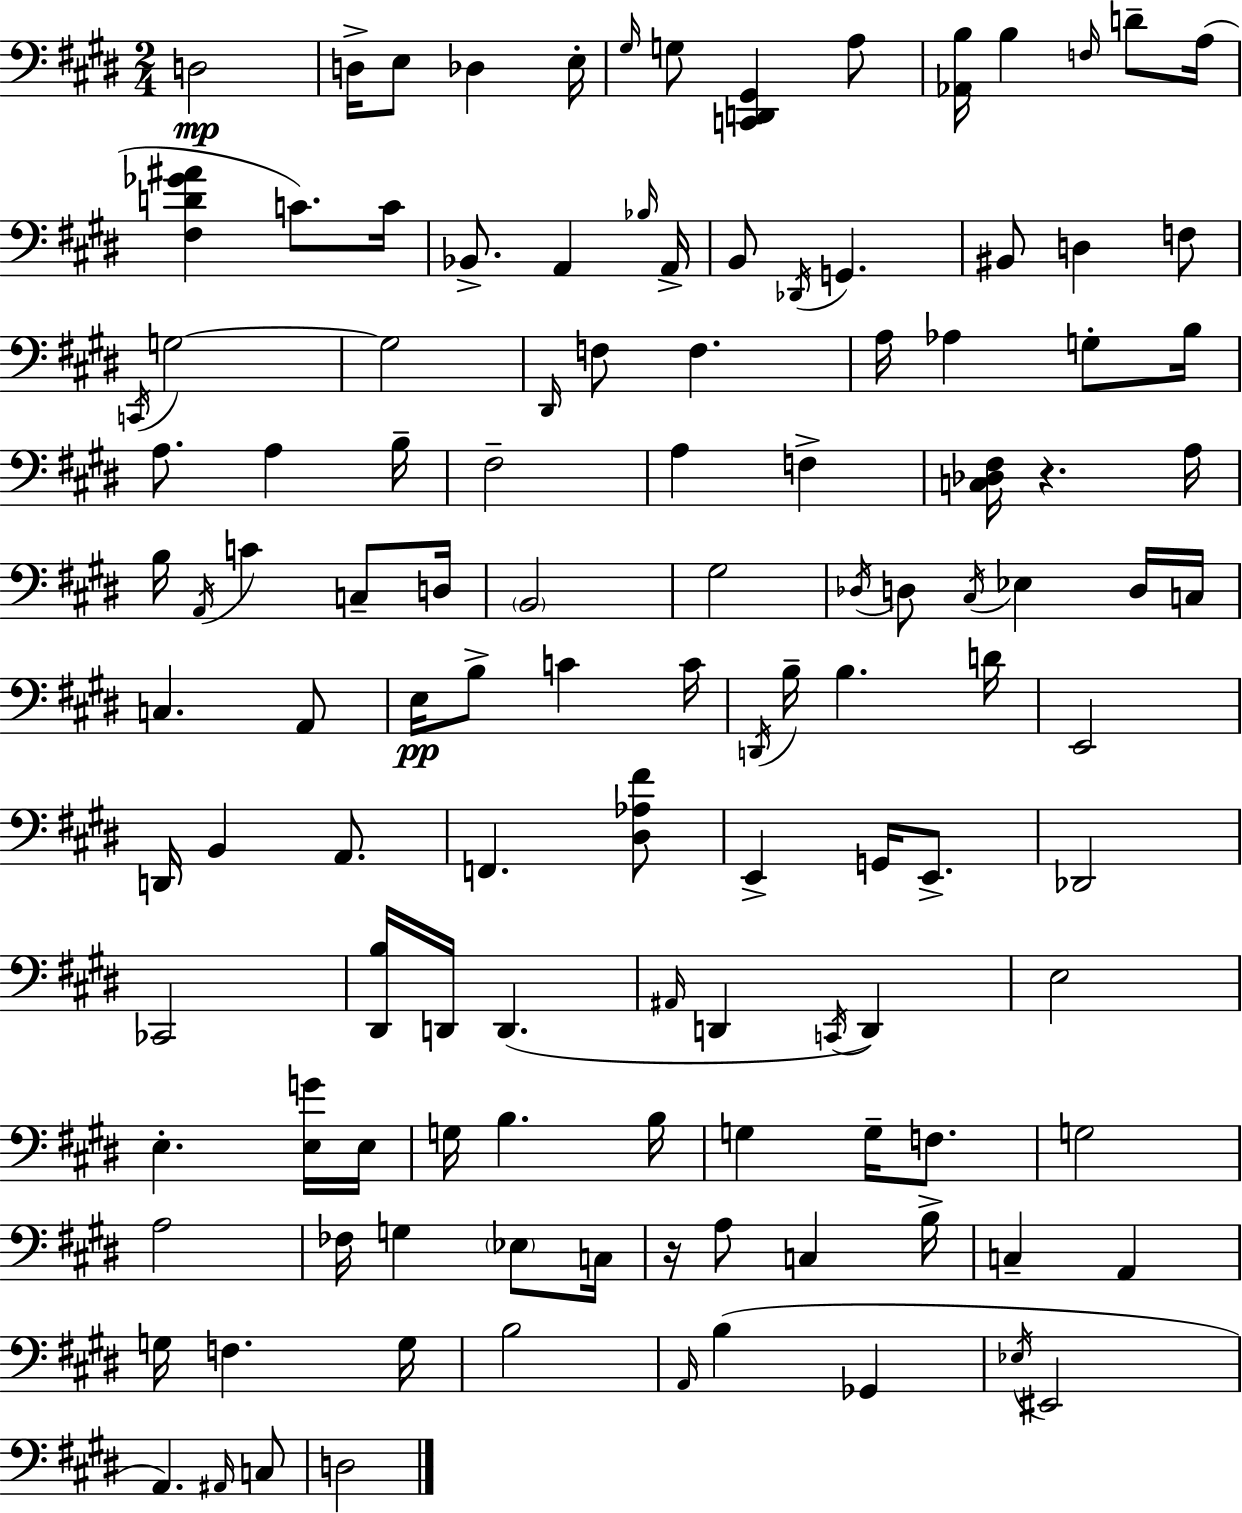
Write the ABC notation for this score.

X:1
T:
M:2/4
L:1/8
K:E clef=bass
!mp!=D,4 | !accent!=D,/2 E, _D,2 .E,/2 | {G,/2} =G, [=C,,=D,,^G,,]2 A, | [_A,,B,]/2 B,2 {=F,/2} !tenuto!=D (=A,/2 |
[F,=D_G^A]2 =C3/2) =C/2 | !accent!_B,,3/2 A,,2 {_B,/2} !accent!A,,/2 | B,, {/_D,,/2} =G,,3 | ^B,, =D,2 =F, |
{/=C,,/2} =G,4- | =G,4 | {D,,/2} =F, =F,3 | A,/2 _A,2 .=G, B,/2 |
A,3/2 A,2 !tenuto!B,/2 | !tenuto!F,4 | A,2 !accent!=F,2 | [=C,_D,F,]/2 z3 A,/2 |
B,/2 {/A,,/2} =C2 !tenuto!=C, =D,/2 | B,,4 | G,4 | {/_D,/2} =D, {/C,/2} _E,2 =D,/2 =C,/2 |
=C,3 A,, | !pp!E,/2 !accent!B, =C2 =C/2 | {/=D,,/2} !tenuto!B,/2 B,3 =D/2 | E,,4 |
=D,,/2 B,,2 A,,3/2 | =F,,3 [D,_A,^F] | !accent!E,,2 =G,,/2 !accent!E,,3/2 | _D,,4 |
_C,,4 | [D,,B,]/2 =D,,/2 (=D,,3 | {^A,,/2} =D,,2 {/=C,,/2} =D,,2) | E,4 |
.E,3 [E,=G]/2 E,/2 | =G,/2 B,3 B,/2 | =G,2 !tenuto!=G,/2 =F,3/2 | =G,4 |
A,4 | _F,/2 =G,2 _E, =C,/2 | z/2 A, =C,2 !accent!B,/2 | !tenuto!=C,2 A,,2 |
=G,/2 =F,3 =G,/2 | B,4 | {A,,/2} (B,2 _G,,2 | {/_E,/2} ^E,,4 |
A,,3) {^A,,/2} =C, | =D,4 |]